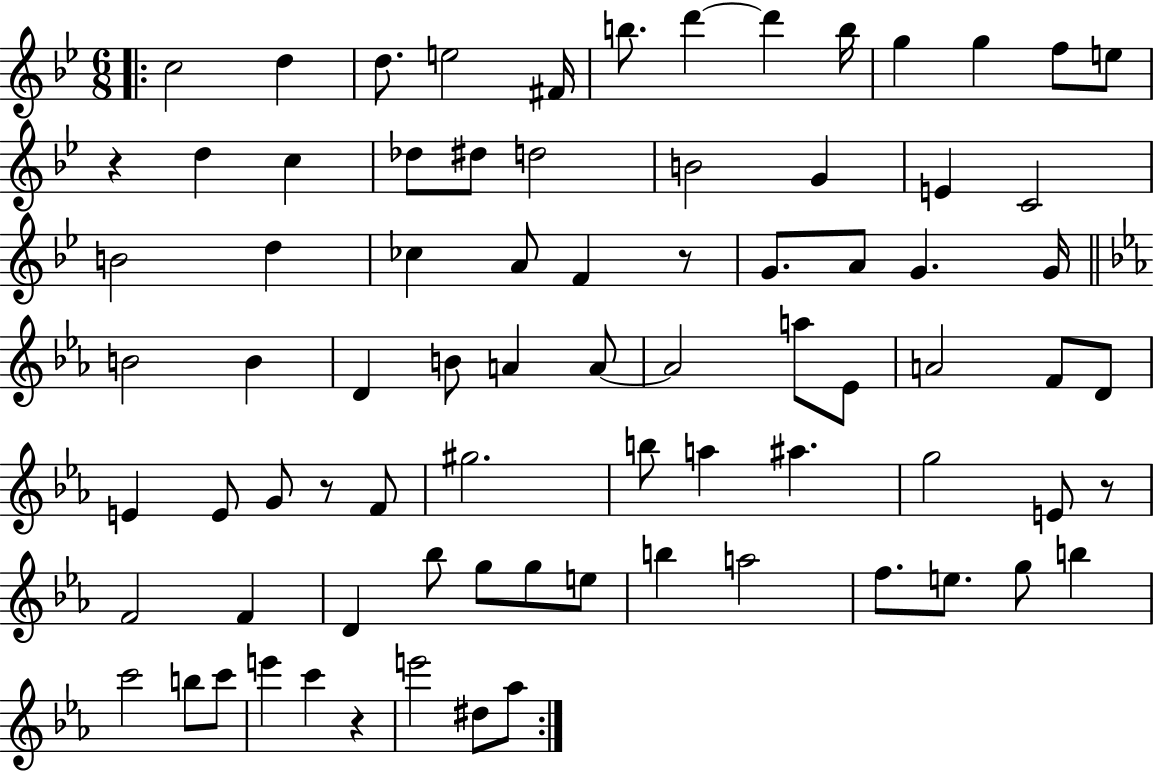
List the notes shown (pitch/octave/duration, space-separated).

C5/h D5/q D5/e. E5/h F#4/s B5/e. D6/q D6/q B5/s G5/q G5/q F5/e E5/e R/q D5/q C5/q Db5/e D#5/e D5/h B4/h G4/q E4/q C4/h B4/h D5/q Cb5/q A4/e F4/q R/e G4/e. A4/e G4/q. G4/s B4/h B4/q D4/q B4/e A4/q A4/e A4/h A5/e Eb4/e A4/h F4/e D4/e E4/q E4/e G4/e R/e F4/e G#5/h. B5/e A5/q A#5/q. G5/h E4/e R/e F4/h F4/q D4/q Bb5/e G5/e G5/e E5/e B5/q A5/h F5/e. E5/e. G5/e B5/q C6/h B5/e C6/e E6/q C6/q R/q E6/h D#5/e Ab5/e